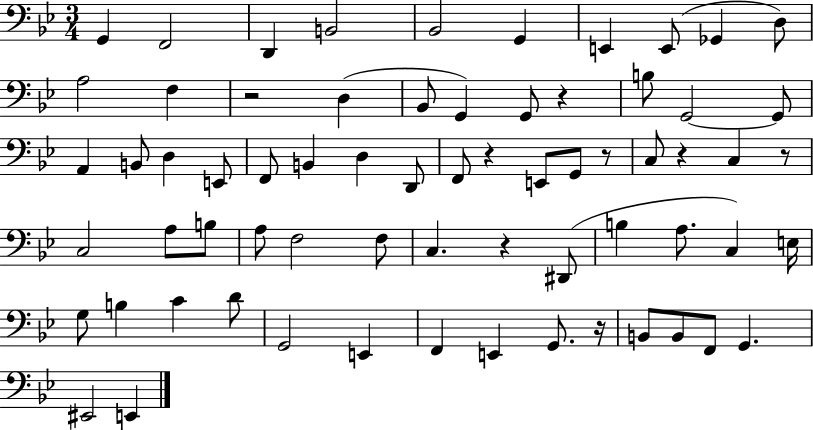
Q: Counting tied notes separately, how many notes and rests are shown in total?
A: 67